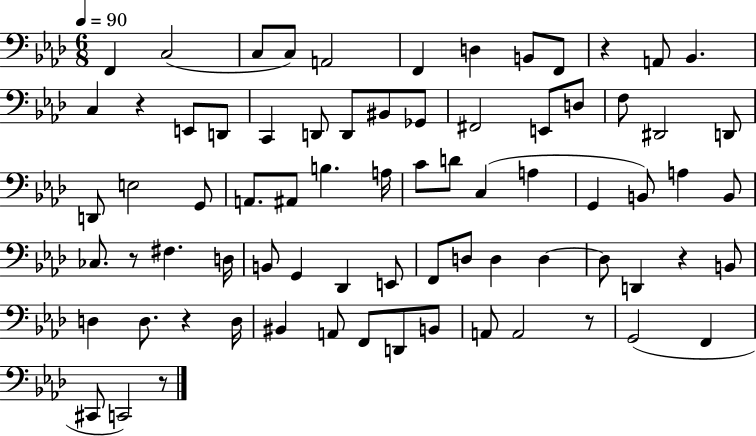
{
  \clef bass
  \numericTimeSignature
  \time 6/8
  \key aes \major
  \tempo 4 = 90
  f,4 c2( | c8 c8) a,2 | f,4 d4 b,8 f,8 | r4 a,8 bes,4. | \break c4 r4 e,8 d,8 | c,4 d,8 d,8 bis,8 ges,8 | fis,2 e,8 d8 | f8 dis,2 d,8 | \break d,8 e2 g,8 | a,8. ais,8 b4. a16 | c'8 d'8 c4( a4 | g,4 b,8) a4 b,8 | \break ces8. r8 fis4. d16 | b,8 g,4 des,4 e,8 | f,8 d8 d4 d4~ | d8 d,4 r4 b,8 | \break d4 d8. r4 d16 | bis,4 a,8 f,8 d,8 b,8 | a,8 a,2 r8 | g,2( f,4 | \break cis,8 c,2) r8 | \bar "|."
}